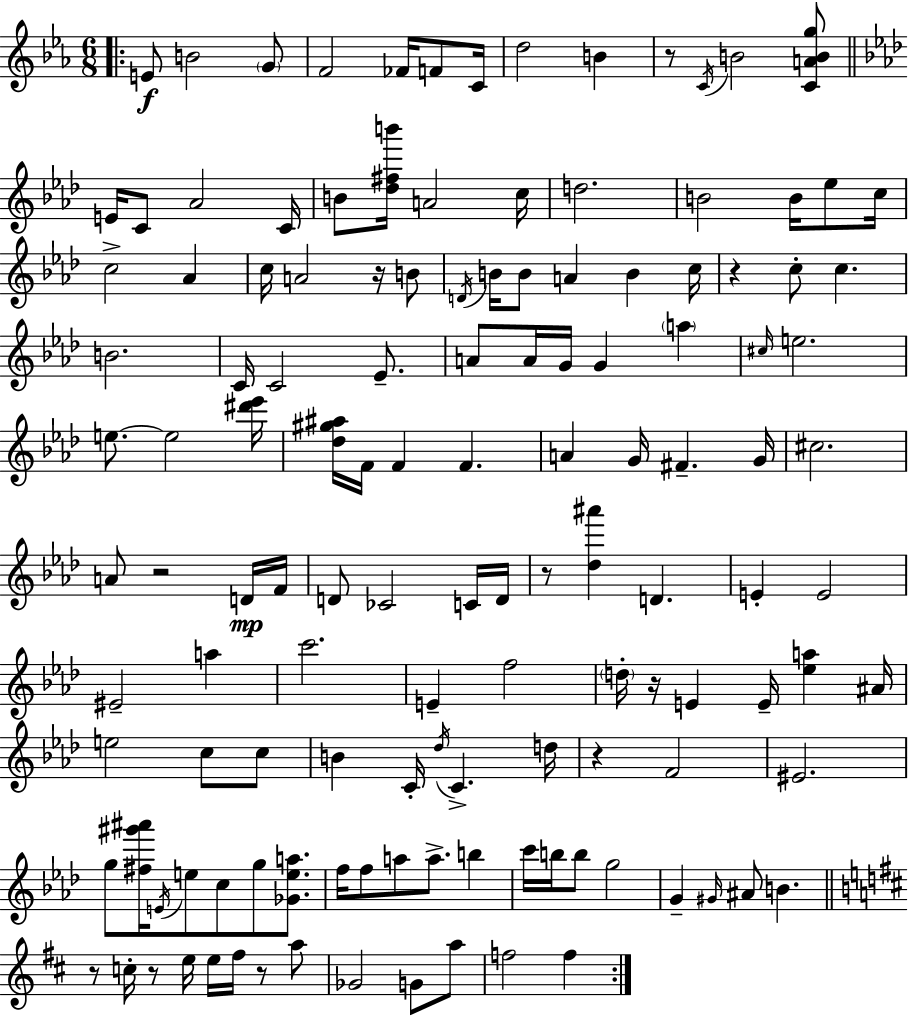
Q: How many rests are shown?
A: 10